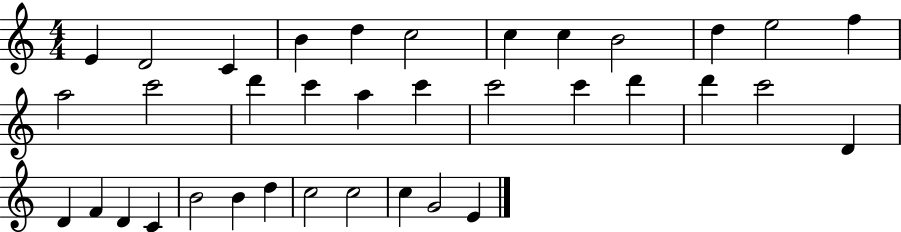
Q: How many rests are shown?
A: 0